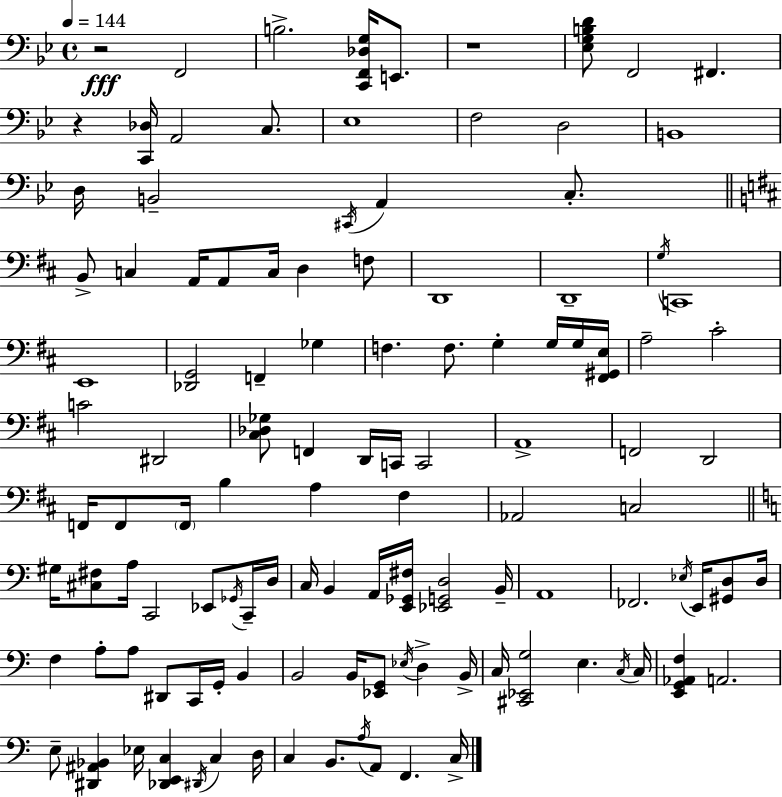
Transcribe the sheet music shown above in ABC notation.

X:1
T:
M:C
L:1/8
Q:1/4=144
K:Bb clef=bass
!fff!z4 F,,4 | !accent!=B,6 [C,,F,,_D,G,]/2 =E,,3/2 | z8 | [E,G,=B,D] F,,4 ^F,,3 |
z2 [C,,_D,]/2 A,,4 C,3/2 | E,8 | F,4 D,4 | =B,,8 |
D,/2 !tenuto!=B,,4 {/^C,,/2} A,,2 .=C,3/2 ||
K:D clef=bass
!accent!B,, =C,2 A,,/2 A,, =C,/2 D,2 =F, | D,,8 | !tenuto!D,,8 | {/G,/2} =C,,8 |
E,,8 | [_D,,G,,]4 !tenuto!=F,,2 _G,2 | =F,3 =F,3/2 .G,2 G,/2 G,/2 [^F,,^G,,E,]/2 | !tenuto!A,4 .C4 |
=C4 ^D,,4 | [C,_D,_G,] =F,,2 =D,,/2 =C,,/2 =C,,4 | !accent!A,,8 | =F,,4 D,,4 |
=F,,/2 =F,, =F,,/2 B,2 A,2 ^F,2 | _A,,4 =C,4 ||
K:Am clef=bass
^G,/2 [^C,^F,] A,/2 =C,,4 _E,, {/_G,,/2} !tenuto!=C,,/2 D,/2 | C,/2 B,,2 A,,/2 [E,,_G,,^F,]/2 [_E,,=G,,D,]4 !tenuto!B,,/2 | A,,8 | _F,,6 {/_E,/2} =E,,/2 [^G,,D,] D,/2 |
F,2 .A, A, ^D,, C,,/2 .G,,/2 B,,2 | B,,4 B,,/2 [_E,,G,,] {/_E,/2} !accent!D,2 !accent!B,,/2 | C,/2 [^C,,_E,,G,]4 =E,3 {/=C,/2} =C,/2 | [E,,G,,_A,,F,]2 =A,,6 |
!tenuto!E, [^D,,^A,,_B,,]2 _E,/2 [_D,,=E,,C,]2 {/^D,,/2} C,2 =D,/2 | C,2 B,,3/2 {/A,/2} A,, F,,3 !accent!C,/2 |]